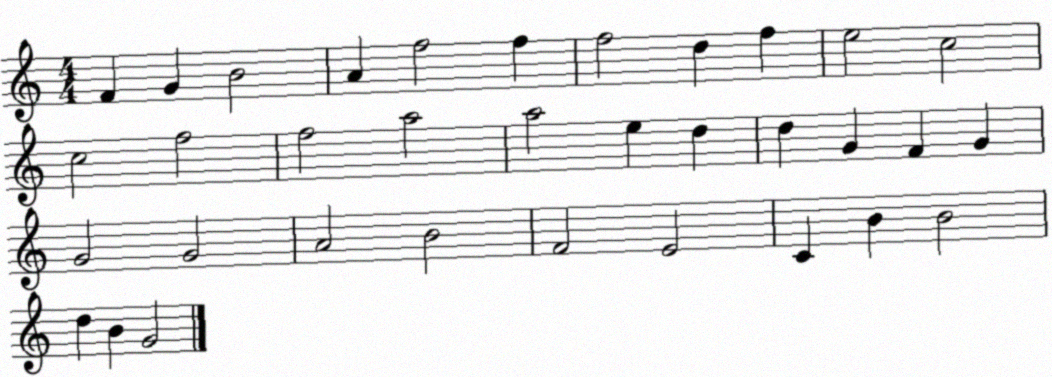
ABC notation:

X:1
T:
M:4/4
L:1/8
K:C
F2 G2 B4 | A2 f4 f2 | f4 d2 f2 | e4 c4 |
c4 f4 | f4 a4 | a4 e2 d2 | d2 G2 F2 G2 |
G4 G4 | A4 B4 | F4 E4 | C2 B2 B4 |
d2 B2 G4 |]